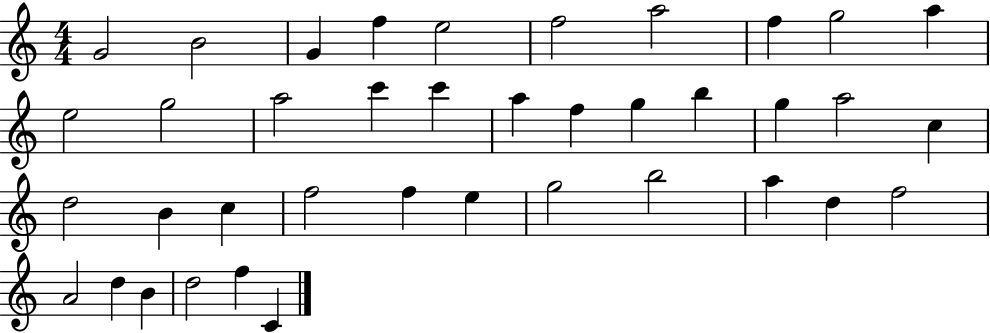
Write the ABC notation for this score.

X:1
T:
M:4/4
L:1/8
K:C
G4 B4 | G2 f2 e4 | f4 a4 | f2 g4 a2 |
e4 g4 | a4 c'2 c'2 | a2 f2 g2 b2 | g2 a4 c2 |
d4 B2 c2 | f4 f2 e2 | g4 b4 | a2 d2 f4 |
A4 d2 B2 | d4 f2 C2 |]